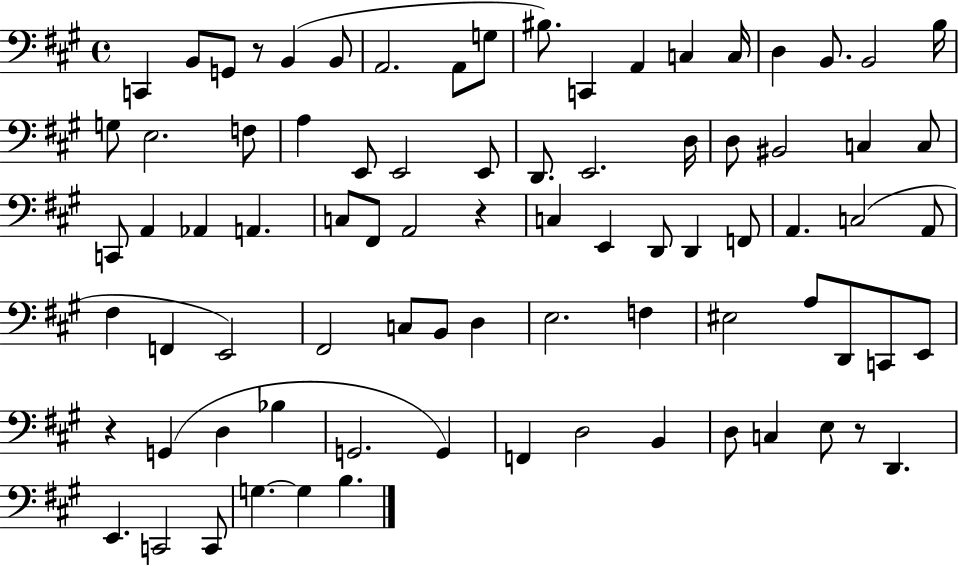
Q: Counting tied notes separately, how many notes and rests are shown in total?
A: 82